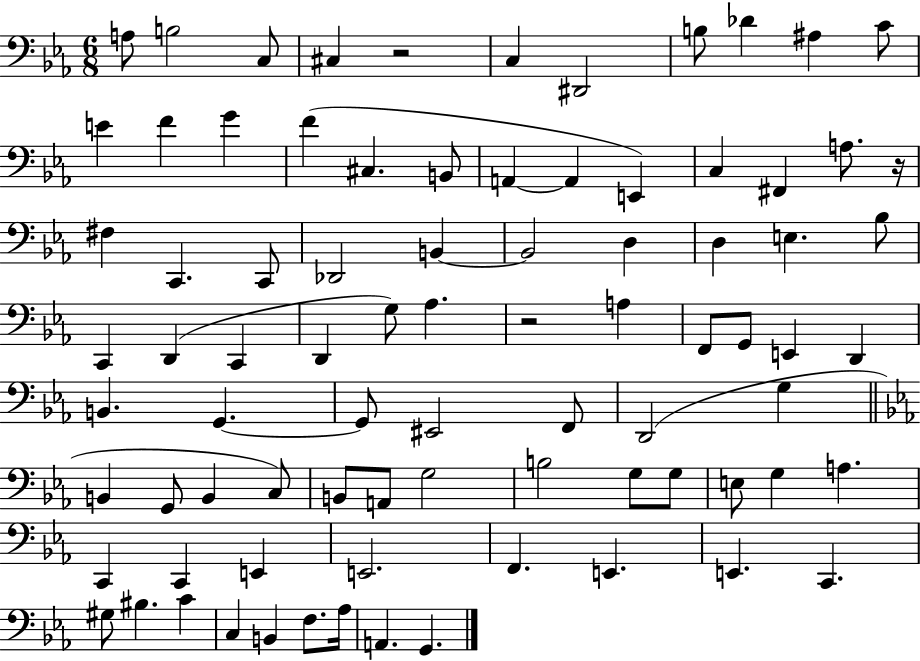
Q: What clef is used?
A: bass